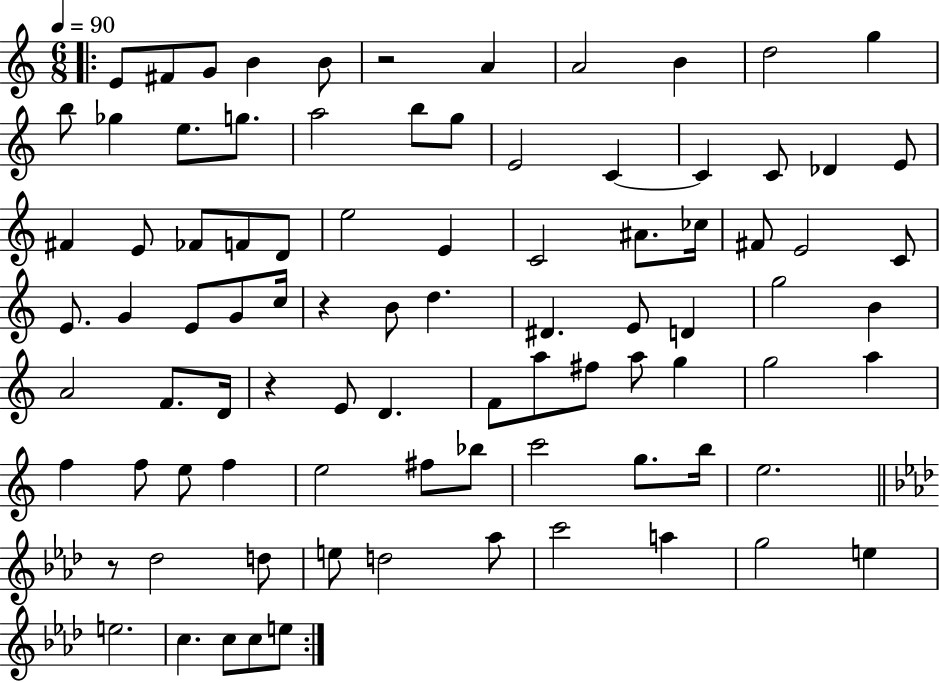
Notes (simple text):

E4/e F#4/e G4/e B4/q B4/e R/h A4/q A4/h B4/q D5/h G5/q B5/e Gb5/q E5/e. G5/e. A5/h B5/e G5/e E4/h C4/q C4/q C4/e Db4/q E4/e F#4/q E4/e Fb4/e F4/e D4/e E5/h E4/q C4/h A#4/e. Cb5/s F#4/e E4/h C4/e E4/e. G4/q E4/e G4/e C5/s R/q B4/e D5/q. D#4/q. E4/e D4/q G5/h B4/q A4/h F4/e. D4/s R/q E4/e D4/q. F4/e A5/e F#5/e A5/e G5/q G5/h A5/q F5/q F5/e E5/e F5/q E5/h F#5/e Bb5/e C6/h G5/e. B5/s E5/h. R/e Db5/h D5/e E5/e D5/h Ab5/e C6/h A5/q G5/h E5/q E5/h. C5/q. C5/e C5/e E5/e